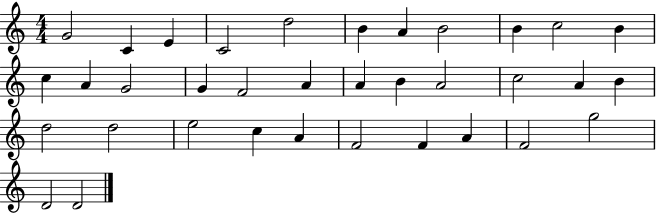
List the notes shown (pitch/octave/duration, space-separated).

G4/h C4/q E4/q C4/h D5/h B4/q A4/q B4/h B4/q C5/h B4/q C5/q A4/q G4/h G4/q F4/h A4/q A4/q B4/q A4/h C5/h A4/q B4/q D5/h D5/h E5/h C5/q A4/q F4/h F4/q A4/q F4/h G5/h D4/h D4/h